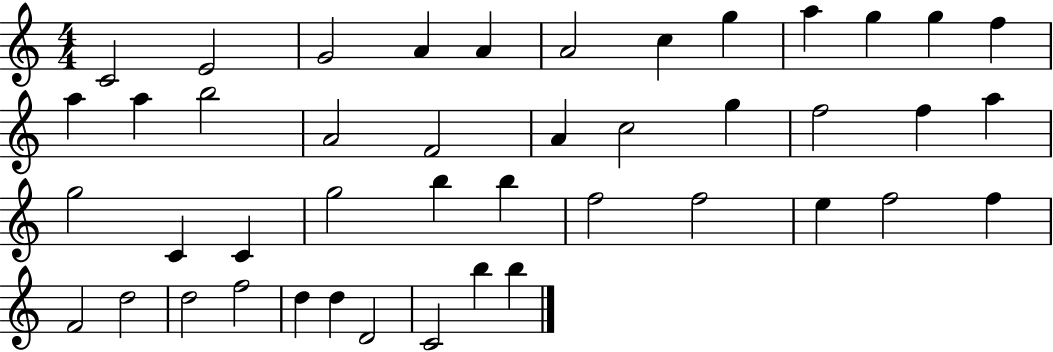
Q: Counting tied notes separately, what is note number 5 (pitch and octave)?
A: A4